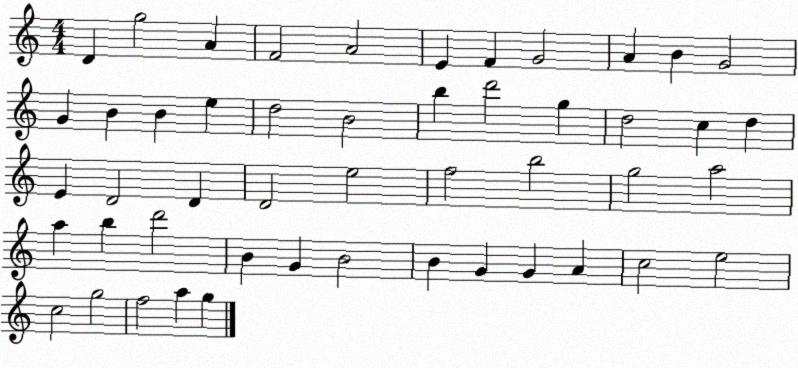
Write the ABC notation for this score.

X:1
T:
M:4/4
L:1/8
K:C
D2 g4 A2 | F4 A4 | E2 F2 G4 | A2 B2 G4 |
G2 B2 B2 e2 | d4 B4 | b2 d'4 g2 | d4 c2 d2 |
E2 D4 D2 | D4 e4 | f4 b4 | g4 a4 |
a2 b2 d'4 | B2 G2 B4 | B2 G2 G2 A2 | c4 e4 |
c4 g4 | f4 a2 g2 |]